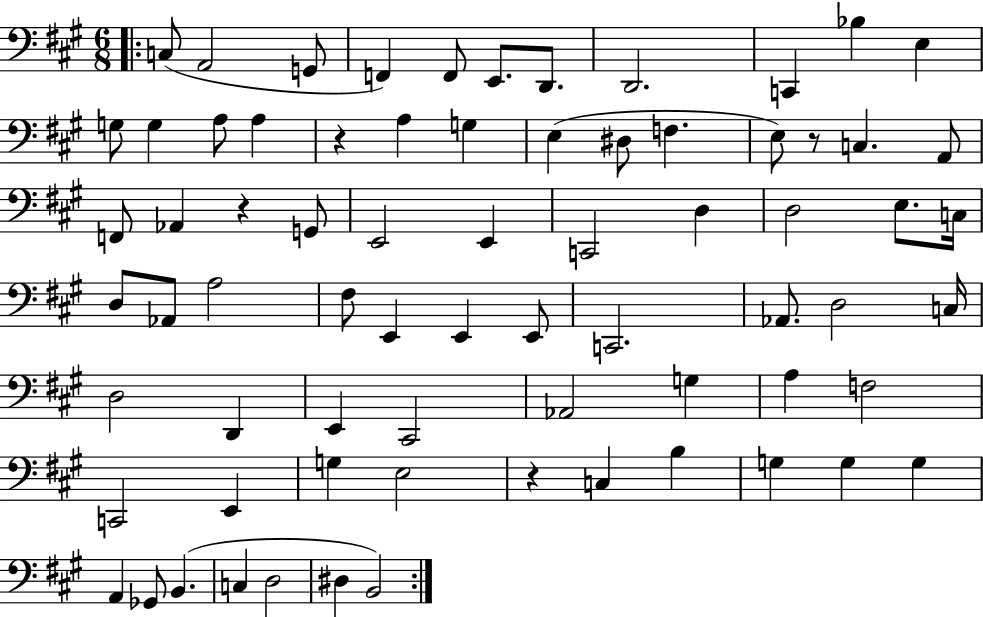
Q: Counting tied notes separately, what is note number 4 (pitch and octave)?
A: F2